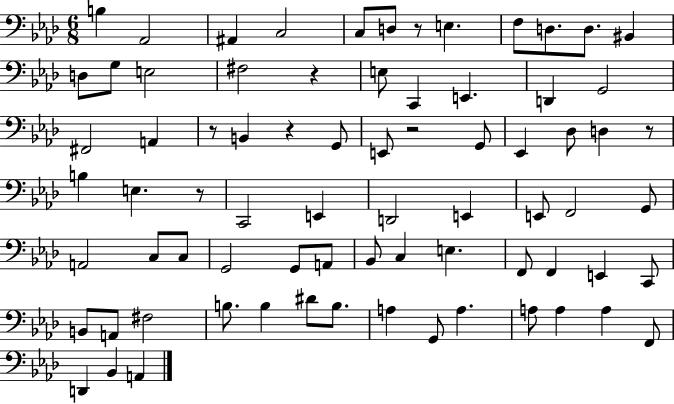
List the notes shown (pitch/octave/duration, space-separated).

B3/q Ab2/h A#2/q C3/h C3/e D3/e R/e E3/q. F3/e D3/e. D3/e. B#2/q D3/e G3/e E3/h F#3/h R/q E3/e C2/q E2/q. D2/q G2/h F#2/h A2/q R/e B2/q R/q G2/e E2/e R/h G2/e Eb2/q Db3/e D3/q R/e B3/q E3/q. R/e C2/h E2/q D2/h E2/q E2/e F2/h G2/e A2/h C3/e C3/e G2/h G2/e A2/e Bb2/e C3/q E3/q. F2/e F2/q E2/q C2/e B2/e A2/e F#3/h B3/e. B3/q D#4/e B3/e. A3/q G2/e A3/q. A3/e A3/q A3/q F2/e D2/q Bb2/q A2/q